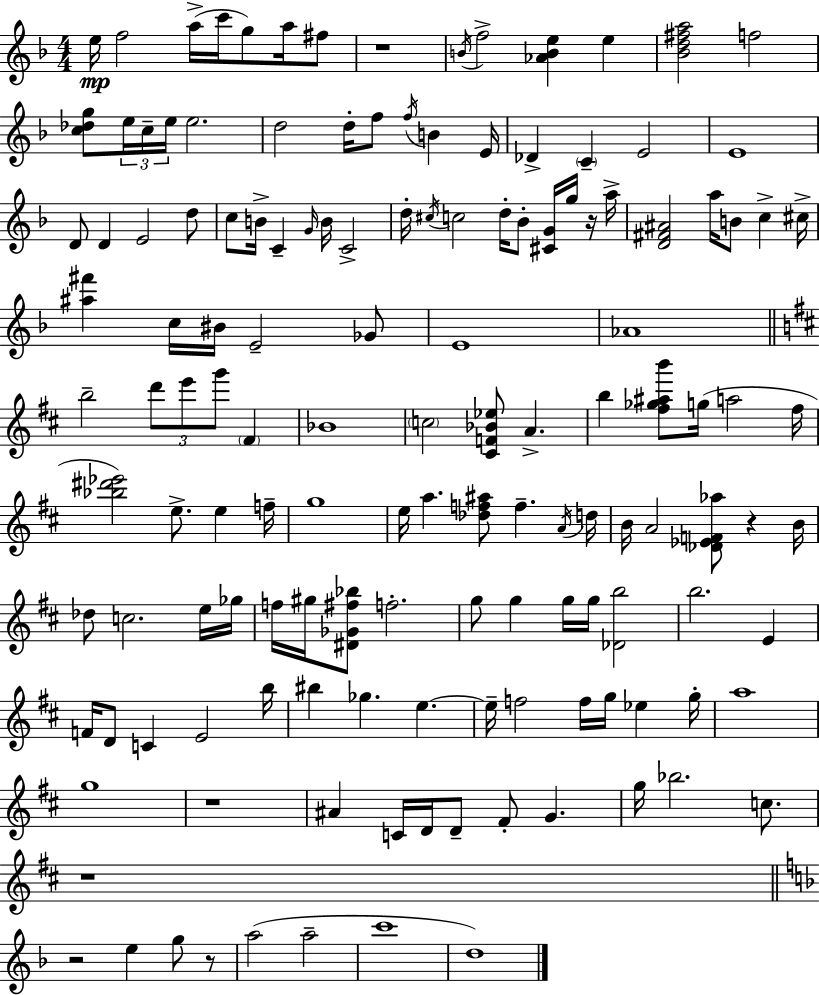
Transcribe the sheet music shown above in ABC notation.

X:1
T:
M:4/4
L:1/8
K:Dm
!mp!e/2 f4 (!accent!a/2 c'/2 g) a/2 ^f | z8 | {/=B/2} !accent!f4 [_A=Be]2 e2 | [Bd^fa]4 =f4 |
[c_dg] (3e/2 !tenuto!c/2 e/2 e6 | d4 .d/2 f {/f/2} =B2 E/2 | !accent!_D2 !tenuto!C2 E4 | E8 |
D D2 E4 d | c !accent!=B/2 !tenuto!C2 {G/2} =B/2 !accent!C4 | .d/2 {/^c/2} =c4 .d/2 .B [^CG]/2 g/2 z/2 !accent!a/2 | [D^F^A]4 =a/2 =B !accent!c2 !accent!^c/2 |
[^a^f']2 c/2 ^B/2 !tenuto!E4 _G | E8 | _A8 ||
K:Bm
!tenuto!b4 (3d' e' g' F2 | _B8 | =c4 [^C=F_B_e] !accent!A3 | b2 [f_g^ab'] (=g/2 =a4 f/2 |
[_b^d'_e']4) !accent!=e3/2 =e2 !tenuto!=f/2 | g8 | e/2 a3 [_d=f^a] !tenuto!=f3 {/=A/2} =d/2 | B/2 A4 [_D_E=F_a] z2 B/2 |
_d =c6 e/2 _g/2 | =f/2 ^g/2 [^D_G^f_b] .=f6 | g g2 g/2 g/2 [_Db]4 | b6 E2 |
=F/2 D =C2 E4 b/2 | ^b2 _g3 e3- | !tenuto!e/2 =f4 =f/2 g/2 _e2 .g/2 | a8 |
g8 | z8 | ^A2 =C/2 D/2 !tenuto!D .F G3 | g/2 _b6 =c3/2 |
z8 ||
K:Dm
z4 e2 g z | (a4 !tenuto!a4 | c'8 | d8) |]